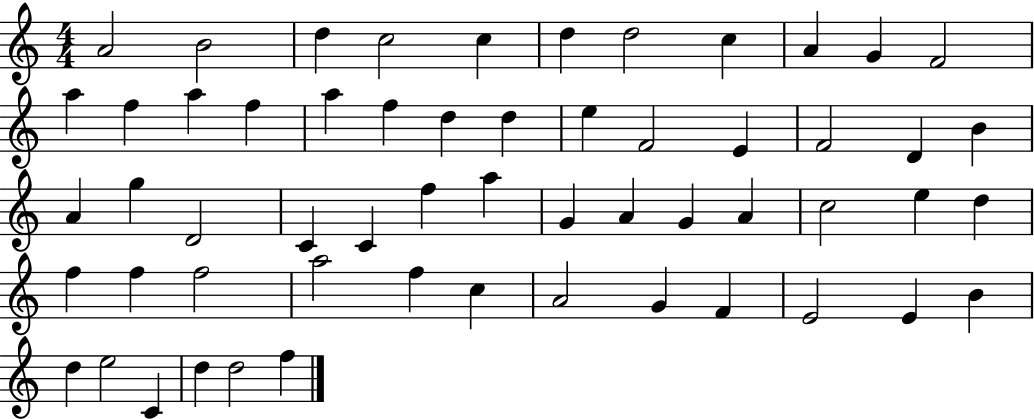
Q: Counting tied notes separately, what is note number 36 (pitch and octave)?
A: A4